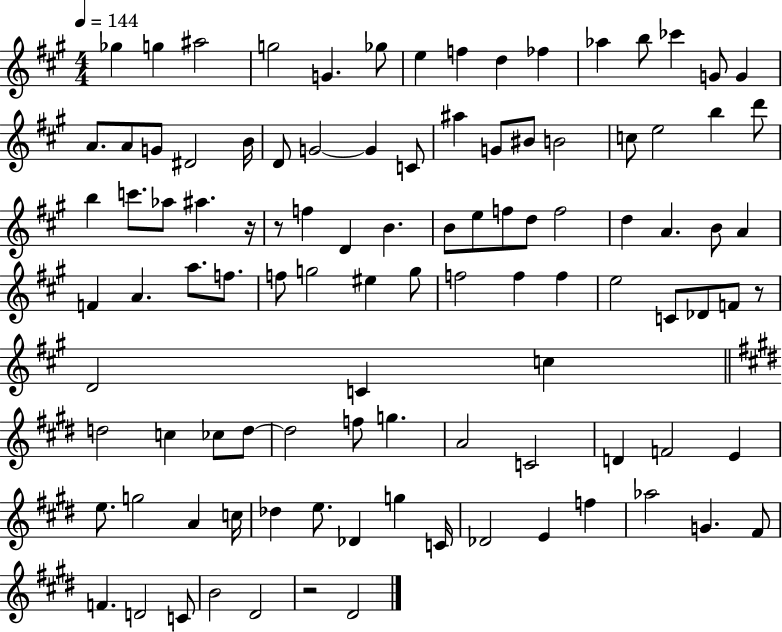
{
  \clef treble
  \numericTimeSignature
  \time 4/4
  \key a \major
  \tempo 4 = 144
  ges''4 g''4 ais''2 | g''2 g'4. ges''8 | e''4 f''4 d''4 fes''4 | aes''4 b''8 ces'''4 g'8 g'4 | \break a'8. a'8 g'8 dis'2 b'16 | d'8 g'2~ g'4 c'8 | ais''4 g'8 bis'8 b'2 | c''8 e''2 b''4 d'''8 | \break b''4 c'''8. aes''8 ais''4. r16 | r8 f''4 d'4 b'4. | b'8 e''8 f''8 d''8 f''2 | d''4 a'4. b'8 a'4 | \break f'4 a'4. a''8. f''8. | f''8 g''2 eis''4 g''8 | f''2 f''4 f''4 | e''2 c'8 des'8 f'8 r8 | \break d'2 c'4 c''4 | \bar "||" \break \key e \major d''2 c''4 ces''8 d''8~ | d''2 f''8 g''4. | a'2 c'2 | d'4 f'2 e'4 | \break e''8. g''2 a'4 c''16 | des''4 e''8. des'4 g''4 c'16 | des'2 e'4 f''4 | aes''2 g'4. fis'8 | \break f'4. d'2 c'8 | b'2 dis'2 | r2 dis'2 | \bar "|."
}